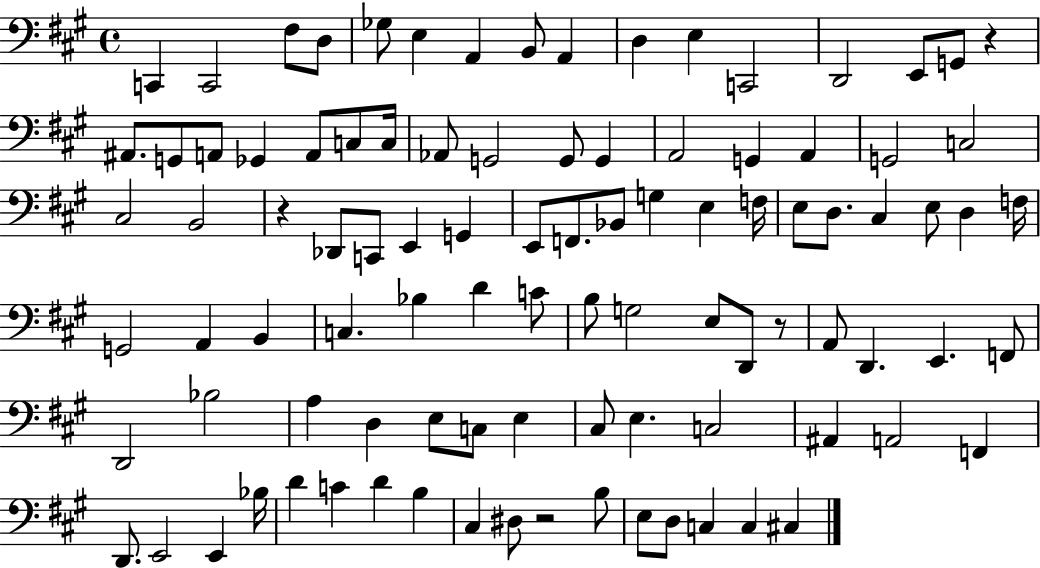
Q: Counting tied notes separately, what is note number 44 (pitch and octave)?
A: E3